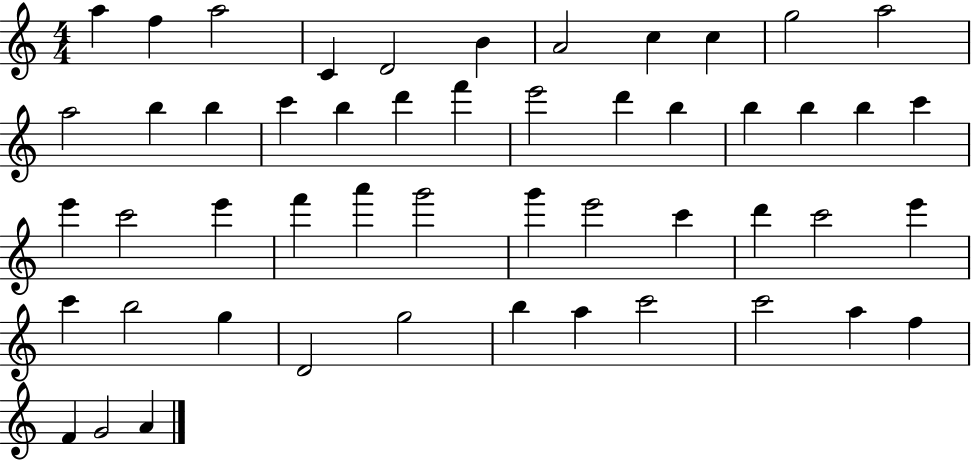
X:1
T:
M:4/4
L:1/8
K:C
a2 f2 a4 | C2 D4 B2 | A4 c2 c2 | g4 a4 |
a4 b2 b2 | c'2 b2 d'2 f'2 | e'4 d'2 b2 | b2 b2 b2 c'2 |
e'2 c'4 e'2 | f'2 a'2 g'4 | g'2 e'4 c'2 | d'2 c'4 e'2 |
c'2 b4 g2 | D4 g4 | b2 a2 c'4 | c'4 a2 f2 |
F2 G4 A2 |]